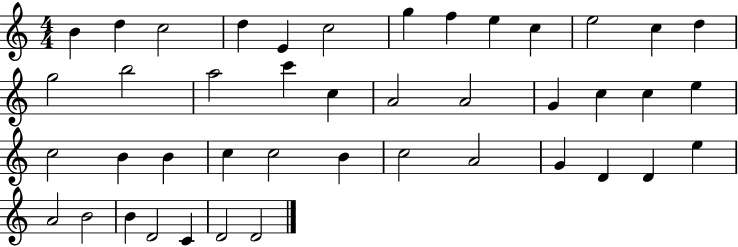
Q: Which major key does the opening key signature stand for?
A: C major